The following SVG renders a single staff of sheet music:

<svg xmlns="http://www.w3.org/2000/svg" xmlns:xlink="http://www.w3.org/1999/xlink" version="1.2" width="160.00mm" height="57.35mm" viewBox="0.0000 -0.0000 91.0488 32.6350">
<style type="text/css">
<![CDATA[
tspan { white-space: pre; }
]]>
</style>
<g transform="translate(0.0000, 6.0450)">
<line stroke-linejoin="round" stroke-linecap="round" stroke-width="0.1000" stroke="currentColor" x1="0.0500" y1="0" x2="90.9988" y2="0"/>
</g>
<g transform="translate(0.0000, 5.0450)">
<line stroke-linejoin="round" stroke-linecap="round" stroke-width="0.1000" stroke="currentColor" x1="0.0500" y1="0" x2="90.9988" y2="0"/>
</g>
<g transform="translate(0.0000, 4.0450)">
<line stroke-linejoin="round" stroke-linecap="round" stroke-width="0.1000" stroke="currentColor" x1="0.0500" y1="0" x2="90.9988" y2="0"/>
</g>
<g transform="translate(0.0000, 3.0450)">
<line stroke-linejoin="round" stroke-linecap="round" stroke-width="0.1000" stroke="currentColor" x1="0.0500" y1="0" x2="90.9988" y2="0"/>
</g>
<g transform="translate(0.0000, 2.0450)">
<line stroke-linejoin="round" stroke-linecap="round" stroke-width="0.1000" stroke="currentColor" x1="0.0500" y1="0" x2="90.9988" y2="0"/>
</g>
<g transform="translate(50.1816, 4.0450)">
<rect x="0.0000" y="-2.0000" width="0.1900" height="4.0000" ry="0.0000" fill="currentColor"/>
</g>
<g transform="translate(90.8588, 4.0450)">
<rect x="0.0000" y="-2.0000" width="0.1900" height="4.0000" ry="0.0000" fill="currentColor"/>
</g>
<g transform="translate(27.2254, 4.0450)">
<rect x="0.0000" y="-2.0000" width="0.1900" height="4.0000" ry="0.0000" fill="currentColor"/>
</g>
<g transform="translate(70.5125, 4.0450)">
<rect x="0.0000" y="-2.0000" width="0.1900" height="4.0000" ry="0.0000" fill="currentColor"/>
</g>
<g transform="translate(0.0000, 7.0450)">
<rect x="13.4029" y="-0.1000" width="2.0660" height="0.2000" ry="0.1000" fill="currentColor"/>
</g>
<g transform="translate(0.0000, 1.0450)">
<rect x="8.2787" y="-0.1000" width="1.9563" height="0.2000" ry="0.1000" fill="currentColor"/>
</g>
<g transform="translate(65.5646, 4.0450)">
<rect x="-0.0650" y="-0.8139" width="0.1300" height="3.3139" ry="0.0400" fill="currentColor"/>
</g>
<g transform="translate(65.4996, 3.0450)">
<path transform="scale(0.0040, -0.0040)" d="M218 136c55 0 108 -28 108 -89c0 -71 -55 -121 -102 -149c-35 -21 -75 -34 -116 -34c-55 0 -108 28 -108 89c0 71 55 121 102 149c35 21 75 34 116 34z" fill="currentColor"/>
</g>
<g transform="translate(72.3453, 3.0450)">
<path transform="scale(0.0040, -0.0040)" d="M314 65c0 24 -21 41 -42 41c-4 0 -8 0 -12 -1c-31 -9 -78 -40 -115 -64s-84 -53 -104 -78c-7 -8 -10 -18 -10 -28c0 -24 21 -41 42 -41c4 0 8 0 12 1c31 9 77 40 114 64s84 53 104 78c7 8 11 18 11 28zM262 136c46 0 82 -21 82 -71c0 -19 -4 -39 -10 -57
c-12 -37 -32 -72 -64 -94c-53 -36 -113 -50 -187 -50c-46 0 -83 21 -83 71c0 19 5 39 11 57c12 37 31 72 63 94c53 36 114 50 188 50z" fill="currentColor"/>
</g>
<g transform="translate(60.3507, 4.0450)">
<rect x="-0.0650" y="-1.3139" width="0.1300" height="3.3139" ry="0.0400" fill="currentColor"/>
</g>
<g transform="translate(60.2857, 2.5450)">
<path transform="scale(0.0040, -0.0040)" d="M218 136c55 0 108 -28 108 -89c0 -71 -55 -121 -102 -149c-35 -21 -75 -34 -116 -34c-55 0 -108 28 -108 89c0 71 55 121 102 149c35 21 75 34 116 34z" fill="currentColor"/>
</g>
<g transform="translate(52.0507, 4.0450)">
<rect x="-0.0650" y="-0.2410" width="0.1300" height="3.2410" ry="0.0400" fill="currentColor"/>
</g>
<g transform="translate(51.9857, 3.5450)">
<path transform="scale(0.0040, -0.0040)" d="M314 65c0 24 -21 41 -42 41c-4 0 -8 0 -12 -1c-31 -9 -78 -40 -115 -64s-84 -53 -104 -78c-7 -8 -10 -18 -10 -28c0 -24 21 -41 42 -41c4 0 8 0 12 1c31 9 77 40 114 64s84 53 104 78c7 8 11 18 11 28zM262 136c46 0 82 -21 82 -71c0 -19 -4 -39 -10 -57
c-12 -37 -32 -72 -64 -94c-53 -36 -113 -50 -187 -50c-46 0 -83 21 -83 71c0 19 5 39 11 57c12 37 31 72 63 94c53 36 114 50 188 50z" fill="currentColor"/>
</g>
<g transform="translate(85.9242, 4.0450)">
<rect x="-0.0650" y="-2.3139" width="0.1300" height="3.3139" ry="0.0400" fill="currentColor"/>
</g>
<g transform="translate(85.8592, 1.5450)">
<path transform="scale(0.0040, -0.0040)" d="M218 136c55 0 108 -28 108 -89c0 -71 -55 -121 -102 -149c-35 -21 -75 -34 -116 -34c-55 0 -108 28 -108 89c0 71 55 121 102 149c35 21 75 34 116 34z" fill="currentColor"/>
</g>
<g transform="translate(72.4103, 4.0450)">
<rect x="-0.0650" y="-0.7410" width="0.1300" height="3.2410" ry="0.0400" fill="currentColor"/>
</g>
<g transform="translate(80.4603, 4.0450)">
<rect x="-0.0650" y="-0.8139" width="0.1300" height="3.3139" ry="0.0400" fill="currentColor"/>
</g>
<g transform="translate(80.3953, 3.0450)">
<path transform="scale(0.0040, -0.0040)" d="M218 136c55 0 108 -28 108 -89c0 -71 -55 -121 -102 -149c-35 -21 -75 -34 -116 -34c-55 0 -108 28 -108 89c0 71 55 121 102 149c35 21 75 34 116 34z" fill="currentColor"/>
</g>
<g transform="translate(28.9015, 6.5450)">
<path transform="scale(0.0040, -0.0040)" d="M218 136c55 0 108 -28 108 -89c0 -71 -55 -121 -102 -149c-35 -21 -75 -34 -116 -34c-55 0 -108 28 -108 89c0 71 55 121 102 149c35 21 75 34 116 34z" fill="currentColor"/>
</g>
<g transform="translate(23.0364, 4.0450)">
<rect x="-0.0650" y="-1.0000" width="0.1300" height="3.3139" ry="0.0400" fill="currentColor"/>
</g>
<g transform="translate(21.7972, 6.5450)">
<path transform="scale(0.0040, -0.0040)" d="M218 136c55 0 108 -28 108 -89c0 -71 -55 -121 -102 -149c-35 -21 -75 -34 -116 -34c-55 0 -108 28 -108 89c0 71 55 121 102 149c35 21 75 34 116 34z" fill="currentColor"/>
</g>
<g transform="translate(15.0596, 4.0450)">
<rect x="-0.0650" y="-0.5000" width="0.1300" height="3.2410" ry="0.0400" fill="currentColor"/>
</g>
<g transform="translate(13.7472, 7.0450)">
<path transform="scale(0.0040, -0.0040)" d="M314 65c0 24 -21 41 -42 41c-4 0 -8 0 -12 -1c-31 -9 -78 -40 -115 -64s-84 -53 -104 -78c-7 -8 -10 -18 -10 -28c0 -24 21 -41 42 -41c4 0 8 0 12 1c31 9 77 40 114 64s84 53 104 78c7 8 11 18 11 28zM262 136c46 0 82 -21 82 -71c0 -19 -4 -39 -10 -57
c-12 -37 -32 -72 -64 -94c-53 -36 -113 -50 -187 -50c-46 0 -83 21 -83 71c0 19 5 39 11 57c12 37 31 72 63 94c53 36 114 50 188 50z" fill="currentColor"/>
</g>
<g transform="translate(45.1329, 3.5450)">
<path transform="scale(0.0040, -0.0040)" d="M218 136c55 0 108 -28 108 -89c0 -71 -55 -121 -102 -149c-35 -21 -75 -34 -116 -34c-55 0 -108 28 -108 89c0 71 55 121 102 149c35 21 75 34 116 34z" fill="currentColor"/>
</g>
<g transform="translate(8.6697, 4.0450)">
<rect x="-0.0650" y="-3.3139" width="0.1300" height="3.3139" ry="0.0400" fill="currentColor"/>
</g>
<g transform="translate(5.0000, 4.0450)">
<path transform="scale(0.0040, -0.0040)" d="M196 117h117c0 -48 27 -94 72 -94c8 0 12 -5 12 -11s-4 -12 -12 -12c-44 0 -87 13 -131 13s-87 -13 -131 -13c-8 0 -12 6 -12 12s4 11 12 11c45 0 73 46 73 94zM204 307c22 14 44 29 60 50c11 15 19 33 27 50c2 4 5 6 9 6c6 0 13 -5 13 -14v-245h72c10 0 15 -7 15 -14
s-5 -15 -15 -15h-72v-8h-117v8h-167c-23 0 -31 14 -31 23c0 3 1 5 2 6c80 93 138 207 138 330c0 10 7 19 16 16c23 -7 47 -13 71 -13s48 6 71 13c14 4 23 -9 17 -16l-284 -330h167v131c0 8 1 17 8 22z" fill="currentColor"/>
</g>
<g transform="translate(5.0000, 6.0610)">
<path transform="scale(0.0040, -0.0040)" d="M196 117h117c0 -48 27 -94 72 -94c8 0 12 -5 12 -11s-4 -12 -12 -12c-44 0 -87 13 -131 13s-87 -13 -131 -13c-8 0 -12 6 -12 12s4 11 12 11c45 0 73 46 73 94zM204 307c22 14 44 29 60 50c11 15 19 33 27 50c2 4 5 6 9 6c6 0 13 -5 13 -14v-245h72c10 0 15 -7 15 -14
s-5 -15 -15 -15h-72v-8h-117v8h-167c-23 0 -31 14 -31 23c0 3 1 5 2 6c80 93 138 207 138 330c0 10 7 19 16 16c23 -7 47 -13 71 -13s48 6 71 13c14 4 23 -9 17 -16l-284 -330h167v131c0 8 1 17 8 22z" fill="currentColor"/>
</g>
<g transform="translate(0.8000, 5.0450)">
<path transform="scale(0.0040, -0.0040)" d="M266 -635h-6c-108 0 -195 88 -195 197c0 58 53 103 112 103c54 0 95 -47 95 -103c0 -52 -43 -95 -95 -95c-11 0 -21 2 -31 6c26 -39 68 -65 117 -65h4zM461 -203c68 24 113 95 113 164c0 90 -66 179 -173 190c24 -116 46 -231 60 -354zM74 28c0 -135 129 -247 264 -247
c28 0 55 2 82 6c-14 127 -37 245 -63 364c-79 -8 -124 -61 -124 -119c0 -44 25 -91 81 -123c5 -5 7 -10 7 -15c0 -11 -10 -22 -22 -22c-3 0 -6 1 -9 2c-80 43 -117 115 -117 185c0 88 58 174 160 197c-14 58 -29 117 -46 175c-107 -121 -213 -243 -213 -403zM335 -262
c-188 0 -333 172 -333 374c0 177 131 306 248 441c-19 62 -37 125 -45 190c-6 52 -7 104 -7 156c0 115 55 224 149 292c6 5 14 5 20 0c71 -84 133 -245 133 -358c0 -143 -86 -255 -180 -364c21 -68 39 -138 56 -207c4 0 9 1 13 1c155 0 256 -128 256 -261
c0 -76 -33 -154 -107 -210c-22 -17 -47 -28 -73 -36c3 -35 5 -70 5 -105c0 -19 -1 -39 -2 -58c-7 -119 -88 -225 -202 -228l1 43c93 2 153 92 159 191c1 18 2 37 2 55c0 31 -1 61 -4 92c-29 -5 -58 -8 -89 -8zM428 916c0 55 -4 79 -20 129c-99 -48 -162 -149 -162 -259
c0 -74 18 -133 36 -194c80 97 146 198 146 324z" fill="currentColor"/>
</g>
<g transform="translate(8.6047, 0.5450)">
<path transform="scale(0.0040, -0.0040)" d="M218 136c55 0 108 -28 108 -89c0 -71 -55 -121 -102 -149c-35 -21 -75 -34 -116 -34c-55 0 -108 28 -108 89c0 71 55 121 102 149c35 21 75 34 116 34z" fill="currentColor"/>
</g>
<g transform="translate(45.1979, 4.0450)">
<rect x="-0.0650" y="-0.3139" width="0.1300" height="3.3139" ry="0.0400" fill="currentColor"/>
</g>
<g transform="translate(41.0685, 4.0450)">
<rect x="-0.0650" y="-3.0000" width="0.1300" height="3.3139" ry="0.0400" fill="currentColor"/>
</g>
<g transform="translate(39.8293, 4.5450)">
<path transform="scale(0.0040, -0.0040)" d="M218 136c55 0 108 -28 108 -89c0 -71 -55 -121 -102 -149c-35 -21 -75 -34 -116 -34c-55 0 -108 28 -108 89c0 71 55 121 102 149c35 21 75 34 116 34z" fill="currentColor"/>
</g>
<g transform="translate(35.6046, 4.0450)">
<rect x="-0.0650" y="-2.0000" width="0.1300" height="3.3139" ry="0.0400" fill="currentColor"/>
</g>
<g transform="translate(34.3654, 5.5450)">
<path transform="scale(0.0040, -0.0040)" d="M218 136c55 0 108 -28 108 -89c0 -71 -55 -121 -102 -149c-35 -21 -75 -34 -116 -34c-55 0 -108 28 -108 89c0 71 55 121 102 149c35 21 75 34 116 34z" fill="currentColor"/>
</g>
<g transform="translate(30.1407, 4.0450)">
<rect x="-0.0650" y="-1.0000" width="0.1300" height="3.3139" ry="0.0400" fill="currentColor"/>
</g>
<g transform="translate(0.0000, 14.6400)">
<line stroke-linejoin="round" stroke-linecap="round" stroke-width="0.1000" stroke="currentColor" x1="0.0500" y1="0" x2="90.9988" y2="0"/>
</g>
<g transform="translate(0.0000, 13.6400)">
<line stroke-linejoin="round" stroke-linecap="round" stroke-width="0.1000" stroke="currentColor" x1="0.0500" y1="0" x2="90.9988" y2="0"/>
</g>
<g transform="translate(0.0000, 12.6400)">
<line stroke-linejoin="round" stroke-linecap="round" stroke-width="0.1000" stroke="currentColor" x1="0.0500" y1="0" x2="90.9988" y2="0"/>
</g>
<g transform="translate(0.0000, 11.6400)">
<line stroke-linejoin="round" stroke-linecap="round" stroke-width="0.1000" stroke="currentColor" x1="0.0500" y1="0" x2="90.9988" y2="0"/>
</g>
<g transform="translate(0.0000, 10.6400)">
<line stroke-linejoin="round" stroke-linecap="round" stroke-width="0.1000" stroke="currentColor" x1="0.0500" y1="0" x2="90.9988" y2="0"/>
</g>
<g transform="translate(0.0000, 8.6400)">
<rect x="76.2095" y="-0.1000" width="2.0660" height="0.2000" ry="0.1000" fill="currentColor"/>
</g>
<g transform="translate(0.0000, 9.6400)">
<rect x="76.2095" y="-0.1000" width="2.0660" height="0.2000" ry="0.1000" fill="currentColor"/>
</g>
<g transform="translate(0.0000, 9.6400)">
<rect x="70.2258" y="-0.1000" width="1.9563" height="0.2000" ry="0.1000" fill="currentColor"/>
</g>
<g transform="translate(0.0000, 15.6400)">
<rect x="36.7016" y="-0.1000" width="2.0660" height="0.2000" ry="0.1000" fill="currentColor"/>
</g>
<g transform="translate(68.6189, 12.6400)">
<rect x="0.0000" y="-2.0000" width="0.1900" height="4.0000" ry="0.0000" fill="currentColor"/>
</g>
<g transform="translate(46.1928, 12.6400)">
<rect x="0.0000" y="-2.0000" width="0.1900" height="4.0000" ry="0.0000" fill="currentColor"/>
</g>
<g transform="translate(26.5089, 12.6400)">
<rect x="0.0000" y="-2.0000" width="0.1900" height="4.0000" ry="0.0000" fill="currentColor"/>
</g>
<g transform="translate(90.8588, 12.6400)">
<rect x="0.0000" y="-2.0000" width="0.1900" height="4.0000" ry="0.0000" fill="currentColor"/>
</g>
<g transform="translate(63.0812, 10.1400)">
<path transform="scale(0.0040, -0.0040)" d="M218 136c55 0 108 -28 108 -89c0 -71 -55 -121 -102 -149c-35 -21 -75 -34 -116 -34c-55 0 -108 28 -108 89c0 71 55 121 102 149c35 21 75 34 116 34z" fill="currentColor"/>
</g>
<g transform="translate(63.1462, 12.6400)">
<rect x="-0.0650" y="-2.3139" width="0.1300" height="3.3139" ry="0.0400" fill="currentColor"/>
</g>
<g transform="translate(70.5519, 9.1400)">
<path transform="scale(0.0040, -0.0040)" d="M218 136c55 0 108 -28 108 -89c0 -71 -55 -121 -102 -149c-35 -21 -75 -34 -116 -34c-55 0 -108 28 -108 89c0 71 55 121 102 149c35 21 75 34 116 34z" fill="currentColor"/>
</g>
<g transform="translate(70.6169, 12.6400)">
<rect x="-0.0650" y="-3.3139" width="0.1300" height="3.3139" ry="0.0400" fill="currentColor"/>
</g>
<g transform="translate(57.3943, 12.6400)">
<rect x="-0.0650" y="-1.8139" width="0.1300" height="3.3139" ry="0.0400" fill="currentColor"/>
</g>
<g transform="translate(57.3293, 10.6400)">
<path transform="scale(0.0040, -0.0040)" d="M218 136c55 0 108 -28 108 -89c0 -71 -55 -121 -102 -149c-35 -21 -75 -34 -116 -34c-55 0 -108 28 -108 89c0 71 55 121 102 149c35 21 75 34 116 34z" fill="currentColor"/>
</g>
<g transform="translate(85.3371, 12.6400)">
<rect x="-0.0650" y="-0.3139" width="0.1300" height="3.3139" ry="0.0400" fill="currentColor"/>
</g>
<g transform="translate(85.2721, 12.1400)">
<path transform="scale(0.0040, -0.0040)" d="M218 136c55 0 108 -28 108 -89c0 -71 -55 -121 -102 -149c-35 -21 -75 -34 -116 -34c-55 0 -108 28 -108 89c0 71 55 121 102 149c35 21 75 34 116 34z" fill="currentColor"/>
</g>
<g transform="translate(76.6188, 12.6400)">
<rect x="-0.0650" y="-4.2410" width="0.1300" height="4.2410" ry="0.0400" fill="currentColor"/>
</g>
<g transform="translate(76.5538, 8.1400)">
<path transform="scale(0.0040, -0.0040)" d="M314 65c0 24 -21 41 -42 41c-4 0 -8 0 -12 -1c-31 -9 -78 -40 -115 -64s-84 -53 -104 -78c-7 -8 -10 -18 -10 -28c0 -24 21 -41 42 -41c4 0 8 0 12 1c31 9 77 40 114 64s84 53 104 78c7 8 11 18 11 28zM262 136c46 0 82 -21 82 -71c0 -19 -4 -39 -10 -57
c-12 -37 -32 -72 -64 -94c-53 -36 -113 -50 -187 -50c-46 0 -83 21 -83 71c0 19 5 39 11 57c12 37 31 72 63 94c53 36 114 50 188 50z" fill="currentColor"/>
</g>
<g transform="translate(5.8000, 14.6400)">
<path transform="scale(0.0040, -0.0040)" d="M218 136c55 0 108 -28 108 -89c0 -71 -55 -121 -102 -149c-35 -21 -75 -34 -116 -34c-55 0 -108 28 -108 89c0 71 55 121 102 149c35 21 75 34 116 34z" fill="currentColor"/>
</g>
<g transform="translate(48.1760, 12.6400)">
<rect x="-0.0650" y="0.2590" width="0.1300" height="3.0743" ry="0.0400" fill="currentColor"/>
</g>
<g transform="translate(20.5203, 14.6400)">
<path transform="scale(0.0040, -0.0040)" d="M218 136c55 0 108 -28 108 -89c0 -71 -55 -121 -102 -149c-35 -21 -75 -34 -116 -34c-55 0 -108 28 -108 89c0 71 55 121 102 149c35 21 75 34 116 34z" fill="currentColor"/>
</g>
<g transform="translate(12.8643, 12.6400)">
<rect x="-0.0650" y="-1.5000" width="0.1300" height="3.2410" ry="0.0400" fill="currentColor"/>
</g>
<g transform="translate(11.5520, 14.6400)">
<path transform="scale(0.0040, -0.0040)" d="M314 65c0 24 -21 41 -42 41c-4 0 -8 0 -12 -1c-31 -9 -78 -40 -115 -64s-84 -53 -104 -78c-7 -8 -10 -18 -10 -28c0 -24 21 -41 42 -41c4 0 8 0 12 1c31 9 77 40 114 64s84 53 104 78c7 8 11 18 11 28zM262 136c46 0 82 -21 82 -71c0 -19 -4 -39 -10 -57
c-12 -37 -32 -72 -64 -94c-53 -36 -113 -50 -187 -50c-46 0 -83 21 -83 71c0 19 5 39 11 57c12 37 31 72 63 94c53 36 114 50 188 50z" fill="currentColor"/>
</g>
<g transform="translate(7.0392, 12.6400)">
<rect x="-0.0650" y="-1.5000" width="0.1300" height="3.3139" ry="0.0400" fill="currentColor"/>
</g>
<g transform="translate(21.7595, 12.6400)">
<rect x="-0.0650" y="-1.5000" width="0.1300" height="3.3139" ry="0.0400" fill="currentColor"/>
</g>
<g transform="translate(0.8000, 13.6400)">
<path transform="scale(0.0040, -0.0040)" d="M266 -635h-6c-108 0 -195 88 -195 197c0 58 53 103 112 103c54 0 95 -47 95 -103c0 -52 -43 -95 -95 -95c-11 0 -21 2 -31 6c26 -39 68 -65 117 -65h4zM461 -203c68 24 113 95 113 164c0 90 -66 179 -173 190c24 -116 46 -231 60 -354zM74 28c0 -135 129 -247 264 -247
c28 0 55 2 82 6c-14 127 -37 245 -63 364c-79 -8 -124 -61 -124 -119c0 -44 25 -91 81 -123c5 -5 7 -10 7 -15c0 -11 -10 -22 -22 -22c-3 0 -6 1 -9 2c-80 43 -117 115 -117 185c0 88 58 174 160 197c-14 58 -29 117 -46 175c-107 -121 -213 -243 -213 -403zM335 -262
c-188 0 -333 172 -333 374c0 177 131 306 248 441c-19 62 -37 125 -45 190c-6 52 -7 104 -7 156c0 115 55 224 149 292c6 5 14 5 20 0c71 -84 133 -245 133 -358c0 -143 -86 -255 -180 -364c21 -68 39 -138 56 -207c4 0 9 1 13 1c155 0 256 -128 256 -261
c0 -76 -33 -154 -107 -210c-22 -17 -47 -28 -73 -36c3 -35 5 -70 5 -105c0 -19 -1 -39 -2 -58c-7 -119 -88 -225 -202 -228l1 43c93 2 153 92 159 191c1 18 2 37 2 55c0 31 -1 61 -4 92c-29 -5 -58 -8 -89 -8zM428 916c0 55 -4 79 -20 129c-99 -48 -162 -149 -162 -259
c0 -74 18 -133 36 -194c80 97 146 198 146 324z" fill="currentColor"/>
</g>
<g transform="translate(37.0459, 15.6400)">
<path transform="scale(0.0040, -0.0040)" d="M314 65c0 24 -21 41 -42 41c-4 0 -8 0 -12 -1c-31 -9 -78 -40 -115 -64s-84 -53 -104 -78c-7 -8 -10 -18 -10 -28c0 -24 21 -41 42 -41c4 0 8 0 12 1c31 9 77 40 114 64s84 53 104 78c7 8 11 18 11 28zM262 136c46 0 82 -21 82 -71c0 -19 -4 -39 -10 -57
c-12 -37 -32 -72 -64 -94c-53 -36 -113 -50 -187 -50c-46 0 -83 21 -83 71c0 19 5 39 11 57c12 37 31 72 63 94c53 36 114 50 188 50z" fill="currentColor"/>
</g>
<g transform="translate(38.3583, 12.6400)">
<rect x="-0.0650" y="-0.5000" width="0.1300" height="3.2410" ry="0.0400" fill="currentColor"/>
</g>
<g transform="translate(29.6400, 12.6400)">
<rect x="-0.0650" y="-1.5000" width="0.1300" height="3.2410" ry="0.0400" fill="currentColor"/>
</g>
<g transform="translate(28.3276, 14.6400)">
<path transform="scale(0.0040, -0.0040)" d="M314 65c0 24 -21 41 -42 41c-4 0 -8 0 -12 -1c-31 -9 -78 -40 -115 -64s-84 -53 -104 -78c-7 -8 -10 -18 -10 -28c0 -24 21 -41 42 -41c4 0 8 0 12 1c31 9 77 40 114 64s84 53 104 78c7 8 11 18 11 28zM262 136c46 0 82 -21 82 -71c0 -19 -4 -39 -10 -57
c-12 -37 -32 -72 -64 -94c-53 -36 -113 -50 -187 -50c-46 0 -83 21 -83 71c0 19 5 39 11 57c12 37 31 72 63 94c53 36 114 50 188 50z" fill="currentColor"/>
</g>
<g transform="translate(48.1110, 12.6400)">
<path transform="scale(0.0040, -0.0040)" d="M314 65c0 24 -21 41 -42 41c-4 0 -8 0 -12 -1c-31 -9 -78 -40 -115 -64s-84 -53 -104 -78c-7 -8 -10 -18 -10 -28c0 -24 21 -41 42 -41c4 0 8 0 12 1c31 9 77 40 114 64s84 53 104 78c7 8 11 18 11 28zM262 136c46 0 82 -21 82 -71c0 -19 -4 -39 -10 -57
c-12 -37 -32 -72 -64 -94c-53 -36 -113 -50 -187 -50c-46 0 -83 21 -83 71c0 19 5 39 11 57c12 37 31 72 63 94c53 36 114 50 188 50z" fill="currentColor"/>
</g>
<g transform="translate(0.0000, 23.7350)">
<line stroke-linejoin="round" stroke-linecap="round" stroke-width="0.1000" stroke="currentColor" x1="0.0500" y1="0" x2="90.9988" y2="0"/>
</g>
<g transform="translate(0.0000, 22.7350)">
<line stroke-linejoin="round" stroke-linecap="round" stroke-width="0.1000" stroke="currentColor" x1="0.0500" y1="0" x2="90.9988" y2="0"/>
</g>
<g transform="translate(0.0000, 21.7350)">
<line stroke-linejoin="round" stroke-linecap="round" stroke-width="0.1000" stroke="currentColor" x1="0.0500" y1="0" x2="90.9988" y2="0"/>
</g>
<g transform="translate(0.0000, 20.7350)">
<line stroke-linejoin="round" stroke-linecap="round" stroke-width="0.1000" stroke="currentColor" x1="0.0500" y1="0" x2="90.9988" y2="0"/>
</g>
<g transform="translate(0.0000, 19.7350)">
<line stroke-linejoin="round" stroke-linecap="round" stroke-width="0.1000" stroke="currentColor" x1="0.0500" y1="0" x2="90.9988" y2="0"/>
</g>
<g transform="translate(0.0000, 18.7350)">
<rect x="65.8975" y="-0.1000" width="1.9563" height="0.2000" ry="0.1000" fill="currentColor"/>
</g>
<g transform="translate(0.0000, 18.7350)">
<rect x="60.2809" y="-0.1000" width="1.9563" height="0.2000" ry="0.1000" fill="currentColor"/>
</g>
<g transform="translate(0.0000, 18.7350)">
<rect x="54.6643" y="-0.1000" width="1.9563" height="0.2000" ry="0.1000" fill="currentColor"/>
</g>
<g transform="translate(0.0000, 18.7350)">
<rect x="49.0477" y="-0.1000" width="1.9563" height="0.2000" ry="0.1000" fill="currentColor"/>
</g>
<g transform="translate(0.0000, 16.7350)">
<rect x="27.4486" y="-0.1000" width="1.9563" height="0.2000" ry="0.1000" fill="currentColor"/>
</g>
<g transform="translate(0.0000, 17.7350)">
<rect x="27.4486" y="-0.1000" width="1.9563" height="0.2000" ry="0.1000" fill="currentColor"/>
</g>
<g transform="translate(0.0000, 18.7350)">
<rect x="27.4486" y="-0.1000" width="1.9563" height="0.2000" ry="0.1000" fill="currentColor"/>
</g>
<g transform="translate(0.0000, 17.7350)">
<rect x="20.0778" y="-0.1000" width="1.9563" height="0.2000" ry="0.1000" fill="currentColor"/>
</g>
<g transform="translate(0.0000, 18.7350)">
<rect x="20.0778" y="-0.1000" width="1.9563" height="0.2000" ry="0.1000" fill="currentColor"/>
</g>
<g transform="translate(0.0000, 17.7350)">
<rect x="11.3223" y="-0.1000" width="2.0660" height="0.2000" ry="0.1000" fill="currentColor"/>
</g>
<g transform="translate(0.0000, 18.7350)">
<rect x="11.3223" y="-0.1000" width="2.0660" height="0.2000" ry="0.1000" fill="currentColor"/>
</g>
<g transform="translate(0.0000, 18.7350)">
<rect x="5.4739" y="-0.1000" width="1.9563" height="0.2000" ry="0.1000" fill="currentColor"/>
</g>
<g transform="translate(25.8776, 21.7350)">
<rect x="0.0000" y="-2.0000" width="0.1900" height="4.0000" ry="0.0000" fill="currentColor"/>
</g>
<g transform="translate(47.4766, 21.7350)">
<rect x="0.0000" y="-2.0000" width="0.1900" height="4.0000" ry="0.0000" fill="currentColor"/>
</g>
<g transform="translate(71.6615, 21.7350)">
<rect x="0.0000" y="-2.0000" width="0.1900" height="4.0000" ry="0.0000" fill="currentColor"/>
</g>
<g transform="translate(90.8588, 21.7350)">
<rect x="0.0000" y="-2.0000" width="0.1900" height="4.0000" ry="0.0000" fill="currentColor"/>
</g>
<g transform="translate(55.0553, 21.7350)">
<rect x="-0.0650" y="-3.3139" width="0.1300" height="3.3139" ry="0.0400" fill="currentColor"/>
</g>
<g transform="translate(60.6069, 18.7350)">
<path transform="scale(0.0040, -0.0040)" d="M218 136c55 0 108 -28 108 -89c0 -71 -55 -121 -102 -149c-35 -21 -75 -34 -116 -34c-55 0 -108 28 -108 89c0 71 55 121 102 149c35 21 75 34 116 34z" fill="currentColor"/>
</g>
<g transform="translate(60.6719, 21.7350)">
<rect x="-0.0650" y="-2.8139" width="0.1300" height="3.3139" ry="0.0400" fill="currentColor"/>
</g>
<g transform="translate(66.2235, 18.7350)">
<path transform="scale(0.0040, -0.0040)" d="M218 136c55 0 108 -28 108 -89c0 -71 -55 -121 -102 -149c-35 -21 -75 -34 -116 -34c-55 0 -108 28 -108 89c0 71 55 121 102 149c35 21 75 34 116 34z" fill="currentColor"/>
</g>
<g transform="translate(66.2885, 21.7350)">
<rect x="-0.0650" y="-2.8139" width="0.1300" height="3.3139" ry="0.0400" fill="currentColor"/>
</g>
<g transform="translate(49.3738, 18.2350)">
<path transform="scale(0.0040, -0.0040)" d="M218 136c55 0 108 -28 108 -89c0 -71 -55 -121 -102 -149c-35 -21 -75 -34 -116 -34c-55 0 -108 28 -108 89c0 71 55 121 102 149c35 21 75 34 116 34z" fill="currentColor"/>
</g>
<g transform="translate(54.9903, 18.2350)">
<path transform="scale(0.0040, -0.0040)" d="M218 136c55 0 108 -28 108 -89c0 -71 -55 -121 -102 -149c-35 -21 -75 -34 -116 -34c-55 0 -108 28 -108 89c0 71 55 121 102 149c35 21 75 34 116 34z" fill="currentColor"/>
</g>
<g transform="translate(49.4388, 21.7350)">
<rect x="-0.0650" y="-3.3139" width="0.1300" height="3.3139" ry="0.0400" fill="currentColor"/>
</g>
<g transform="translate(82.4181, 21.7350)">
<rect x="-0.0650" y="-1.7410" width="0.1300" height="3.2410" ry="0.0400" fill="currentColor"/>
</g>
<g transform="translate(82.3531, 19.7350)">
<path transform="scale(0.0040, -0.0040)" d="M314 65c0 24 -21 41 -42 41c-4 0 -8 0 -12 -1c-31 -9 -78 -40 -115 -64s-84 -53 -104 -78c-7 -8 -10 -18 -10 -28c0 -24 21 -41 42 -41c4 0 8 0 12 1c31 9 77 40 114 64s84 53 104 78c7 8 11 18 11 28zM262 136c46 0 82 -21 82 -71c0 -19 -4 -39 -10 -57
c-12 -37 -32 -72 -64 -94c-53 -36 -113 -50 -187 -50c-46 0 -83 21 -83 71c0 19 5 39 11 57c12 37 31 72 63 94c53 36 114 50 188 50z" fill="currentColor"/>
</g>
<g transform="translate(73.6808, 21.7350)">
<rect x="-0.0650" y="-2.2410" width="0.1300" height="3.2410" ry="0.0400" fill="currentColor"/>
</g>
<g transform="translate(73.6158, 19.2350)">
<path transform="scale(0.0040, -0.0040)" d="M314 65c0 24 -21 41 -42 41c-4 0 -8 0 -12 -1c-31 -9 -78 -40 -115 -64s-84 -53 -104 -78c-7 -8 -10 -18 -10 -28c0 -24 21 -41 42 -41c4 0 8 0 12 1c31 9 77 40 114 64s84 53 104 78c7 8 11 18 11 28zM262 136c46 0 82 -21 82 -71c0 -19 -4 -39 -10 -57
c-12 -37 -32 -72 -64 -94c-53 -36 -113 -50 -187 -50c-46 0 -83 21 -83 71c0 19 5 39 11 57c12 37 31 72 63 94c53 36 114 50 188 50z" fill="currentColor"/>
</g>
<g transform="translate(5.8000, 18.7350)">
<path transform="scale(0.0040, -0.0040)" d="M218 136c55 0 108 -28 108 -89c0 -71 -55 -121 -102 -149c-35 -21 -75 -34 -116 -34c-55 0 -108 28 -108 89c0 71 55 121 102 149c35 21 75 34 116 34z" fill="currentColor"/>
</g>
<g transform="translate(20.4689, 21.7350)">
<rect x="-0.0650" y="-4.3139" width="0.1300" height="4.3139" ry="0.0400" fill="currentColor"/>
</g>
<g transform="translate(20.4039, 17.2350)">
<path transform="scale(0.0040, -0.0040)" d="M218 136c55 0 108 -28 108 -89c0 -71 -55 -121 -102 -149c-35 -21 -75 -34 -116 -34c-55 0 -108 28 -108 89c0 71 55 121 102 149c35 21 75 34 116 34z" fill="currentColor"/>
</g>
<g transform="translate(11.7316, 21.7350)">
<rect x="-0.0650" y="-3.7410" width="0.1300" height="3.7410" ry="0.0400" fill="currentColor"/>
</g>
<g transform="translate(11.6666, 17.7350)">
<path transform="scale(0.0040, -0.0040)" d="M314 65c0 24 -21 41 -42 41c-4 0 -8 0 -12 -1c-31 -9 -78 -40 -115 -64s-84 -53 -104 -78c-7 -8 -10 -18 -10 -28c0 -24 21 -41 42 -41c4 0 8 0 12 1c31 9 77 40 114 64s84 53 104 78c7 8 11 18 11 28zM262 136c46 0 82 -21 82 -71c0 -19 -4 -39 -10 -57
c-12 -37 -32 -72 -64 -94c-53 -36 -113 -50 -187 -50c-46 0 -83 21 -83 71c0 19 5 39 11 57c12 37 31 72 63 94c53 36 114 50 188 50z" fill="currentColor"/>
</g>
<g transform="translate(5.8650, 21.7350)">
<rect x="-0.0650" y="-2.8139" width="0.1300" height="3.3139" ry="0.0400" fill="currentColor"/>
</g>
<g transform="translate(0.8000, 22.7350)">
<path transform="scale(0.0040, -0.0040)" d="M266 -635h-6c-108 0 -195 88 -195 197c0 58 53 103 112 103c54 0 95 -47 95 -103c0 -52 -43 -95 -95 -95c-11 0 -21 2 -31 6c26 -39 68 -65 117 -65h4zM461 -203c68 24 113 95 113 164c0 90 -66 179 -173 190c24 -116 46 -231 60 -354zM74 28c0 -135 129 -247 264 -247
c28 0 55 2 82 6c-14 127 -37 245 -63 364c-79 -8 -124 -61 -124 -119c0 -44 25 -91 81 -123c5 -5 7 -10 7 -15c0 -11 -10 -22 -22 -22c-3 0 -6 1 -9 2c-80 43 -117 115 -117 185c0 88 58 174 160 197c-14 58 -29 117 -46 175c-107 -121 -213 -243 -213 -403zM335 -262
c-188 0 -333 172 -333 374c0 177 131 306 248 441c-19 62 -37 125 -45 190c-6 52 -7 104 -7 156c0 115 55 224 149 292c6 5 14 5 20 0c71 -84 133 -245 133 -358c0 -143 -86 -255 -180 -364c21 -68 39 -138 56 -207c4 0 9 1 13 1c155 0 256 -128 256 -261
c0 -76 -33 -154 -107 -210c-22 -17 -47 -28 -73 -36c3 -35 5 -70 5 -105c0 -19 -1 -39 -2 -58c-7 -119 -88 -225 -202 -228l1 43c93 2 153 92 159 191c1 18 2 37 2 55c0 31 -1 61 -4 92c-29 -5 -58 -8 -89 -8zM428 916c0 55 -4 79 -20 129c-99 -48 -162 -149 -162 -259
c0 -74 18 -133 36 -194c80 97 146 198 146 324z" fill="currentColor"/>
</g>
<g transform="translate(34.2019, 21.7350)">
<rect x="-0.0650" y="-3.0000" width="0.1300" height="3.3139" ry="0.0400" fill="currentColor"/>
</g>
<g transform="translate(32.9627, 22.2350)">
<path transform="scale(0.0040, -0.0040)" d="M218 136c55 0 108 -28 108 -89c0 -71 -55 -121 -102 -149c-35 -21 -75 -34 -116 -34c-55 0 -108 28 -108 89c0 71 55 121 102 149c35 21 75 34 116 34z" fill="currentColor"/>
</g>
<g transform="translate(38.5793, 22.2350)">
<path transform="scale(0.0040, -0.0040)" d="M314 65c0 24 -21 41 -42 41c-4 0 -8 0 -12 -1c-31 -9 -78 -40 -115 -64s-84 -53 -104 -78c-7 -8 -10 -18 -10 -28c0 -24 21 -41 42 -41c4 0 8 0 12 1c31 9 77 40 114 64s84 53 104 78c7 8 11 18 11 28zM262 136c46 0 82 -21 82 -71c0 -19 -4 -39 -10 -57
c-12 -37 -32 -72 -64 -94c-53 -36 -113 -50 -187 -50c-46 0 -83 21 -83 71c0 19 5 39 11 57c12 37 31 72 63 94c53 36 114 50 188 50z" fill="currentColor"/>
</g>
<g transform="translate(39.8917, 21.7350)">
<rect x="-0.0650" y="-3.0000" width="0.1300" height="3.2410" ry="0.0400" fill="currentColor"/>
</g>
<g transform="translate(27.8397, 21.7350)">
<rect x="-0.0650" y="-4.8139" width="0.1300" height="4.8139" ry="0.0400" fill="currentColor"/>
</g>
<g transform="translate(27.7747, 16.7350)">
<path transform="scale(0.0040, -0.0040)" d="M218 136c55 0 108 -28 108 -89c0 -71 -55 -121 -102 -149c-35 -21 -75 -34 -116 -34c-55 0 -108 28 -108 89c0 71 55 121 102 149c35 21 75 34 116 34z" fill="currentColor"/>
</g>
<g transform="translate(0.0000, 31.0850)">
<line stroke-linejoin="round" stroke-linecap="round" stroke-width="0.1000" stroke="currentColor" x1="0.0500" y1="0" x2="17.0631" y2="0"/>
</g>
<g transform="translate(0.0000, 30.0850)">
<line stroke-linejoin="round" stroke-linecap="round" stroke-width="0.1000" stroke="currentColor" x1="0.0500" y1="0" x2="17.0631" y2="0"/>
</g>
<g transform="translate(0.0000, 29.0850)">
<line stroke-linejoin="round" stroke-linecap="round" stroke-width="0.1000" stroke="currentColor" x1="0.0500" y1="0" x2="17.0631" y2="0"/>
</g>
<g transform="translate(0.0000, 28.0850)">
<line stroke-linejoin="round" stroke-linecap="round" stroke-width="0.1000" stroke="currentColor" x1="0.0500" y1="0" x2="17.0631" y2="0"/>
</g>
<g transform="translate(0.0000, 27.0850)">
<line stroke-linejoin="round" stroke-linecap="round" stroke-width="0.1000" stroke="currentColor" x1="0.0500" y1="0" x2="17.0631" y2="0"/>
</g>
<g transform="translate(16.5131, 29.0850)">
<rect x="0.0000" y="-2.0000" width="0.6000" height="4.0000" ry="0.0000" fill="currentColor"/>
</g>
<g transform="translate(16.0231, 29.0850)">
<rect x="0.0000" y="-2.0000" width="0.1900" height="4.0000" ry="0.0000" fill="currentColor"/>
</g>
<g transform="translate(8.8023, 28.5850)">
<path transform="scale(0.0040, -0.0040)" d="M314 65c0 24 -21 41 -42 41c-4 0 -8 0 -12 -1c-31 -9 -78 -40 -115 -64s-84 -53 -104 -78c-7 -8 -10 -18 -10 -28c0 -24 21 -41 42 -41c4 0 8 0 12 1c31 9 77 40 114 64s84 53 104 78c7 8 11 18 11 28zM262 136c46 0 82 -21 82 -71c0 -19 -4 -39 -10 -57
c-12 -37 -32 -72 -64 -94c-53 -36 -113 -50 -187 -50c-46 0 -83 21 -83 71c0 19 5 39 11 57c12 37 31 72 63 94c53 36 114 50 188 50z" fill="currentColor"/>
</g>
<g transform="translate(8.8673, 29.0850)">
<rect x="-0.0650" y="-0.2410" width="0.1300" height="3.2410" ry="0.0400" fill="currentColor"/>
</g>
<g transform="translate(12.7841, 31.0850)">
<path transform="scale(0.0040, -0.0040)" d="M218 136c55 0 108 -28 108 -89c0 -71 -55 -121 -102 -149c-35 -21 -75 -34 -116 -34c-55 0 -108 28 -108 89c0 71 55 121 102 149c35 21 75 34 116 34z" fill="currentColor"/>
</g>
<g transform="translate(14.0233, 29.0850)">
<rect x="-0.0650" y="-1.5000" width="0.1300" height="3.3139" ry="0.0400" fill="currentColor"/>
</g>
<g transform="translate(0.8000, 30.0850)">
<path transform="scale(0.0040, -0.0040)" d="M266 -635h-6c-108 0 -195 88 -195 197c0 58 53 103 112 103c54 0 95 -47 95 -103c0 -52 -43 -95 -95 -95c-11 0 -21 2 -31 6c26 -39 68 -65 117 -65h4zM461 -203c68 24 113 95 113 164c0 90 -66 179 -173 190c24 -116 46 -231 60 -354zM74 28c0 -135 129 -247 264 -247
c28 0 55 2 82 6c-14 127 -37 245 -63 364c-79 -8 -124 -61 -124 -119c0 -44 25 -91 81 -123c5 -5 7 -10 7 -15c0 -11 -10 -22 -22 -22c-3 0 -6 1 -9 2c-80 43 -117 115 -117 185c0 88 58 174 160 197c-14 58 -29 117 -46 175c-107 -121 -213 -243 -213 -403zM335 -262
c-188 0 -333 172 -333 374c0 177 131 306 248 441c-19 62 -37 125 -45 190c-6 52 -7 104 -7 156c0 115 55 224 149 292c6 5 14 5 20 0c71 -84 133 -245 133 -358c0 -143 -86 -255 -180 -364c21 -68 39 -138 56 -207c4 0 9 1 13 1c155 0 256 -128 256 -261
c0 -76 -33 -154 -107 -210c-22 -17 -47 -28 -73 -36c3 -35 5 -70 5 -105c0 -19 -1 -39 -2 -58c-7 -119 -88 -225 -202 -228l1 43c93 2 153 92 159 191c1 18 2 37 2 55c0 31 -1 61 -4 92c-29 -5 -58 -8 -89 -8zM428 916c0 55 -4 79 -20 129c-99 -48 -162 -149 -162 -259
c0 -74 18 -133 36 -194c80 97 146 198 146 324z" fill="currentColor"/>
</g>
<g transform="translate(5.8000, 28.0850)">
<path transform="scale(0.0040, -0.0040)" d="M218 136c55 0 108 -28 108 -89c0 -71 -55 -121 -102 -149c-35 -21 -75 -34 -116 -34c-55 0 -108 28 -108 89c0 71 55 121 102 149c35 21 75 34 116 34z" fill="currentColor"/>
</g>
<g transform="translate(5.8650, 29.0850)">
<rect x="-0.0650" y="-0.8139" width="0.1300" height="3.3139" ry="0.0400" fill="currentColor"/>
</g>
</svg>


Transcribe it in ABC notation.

X:1
T:
M:4/4
L:1/8
K:C
b2 C4 D2 | D2 F2 A2 c2 | c4 e2 d2 | d4 d2 g2 |
E2 E4 E2 | E4 C4 | B4 f2 g2 | b2 d'4 c2 |
a2 c'4 d'2 | e'2 A2 A4 | b2 b2 a2 a2 | g4 f4 |
d2 c4 E2 |]